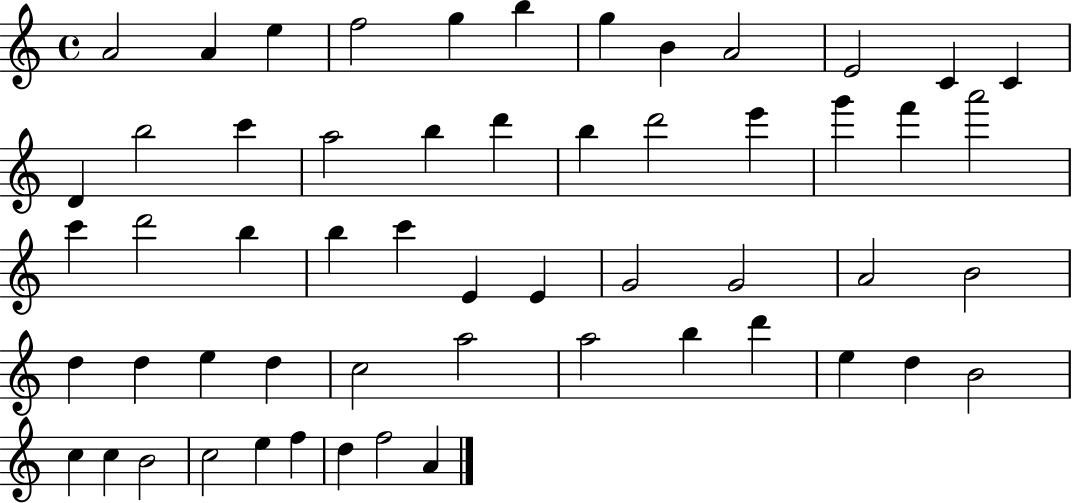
{
  \clef treble
  \time 4/4
  \defaultTimeSignature
  \key c \major
  a'2 a'4 e''4 | f''2 g''4 b''4 | g''4 b'4 a'2 | e'2 c'4 c'4 | \break d'4 b''2 c'''4 | a''2 b''4 d'''4 | b''4 d'''2 e'''4 | g'''4 f'''4 a'''2 | \break c'''4 d'''2 b''4 | b''4 c'''4 e'4 e'4 | g'2 g'2 | a'2 b'2 | \break d''4 d''4 e''4 d''4 | c''2 a''2 | a''2 b''4 d'''4 | e''4 d''4 b'2 | \break c''4 c''4 b'2 | c''2 e''4 f''4 | d''4 f''2 a'4 | \bar "|."
}